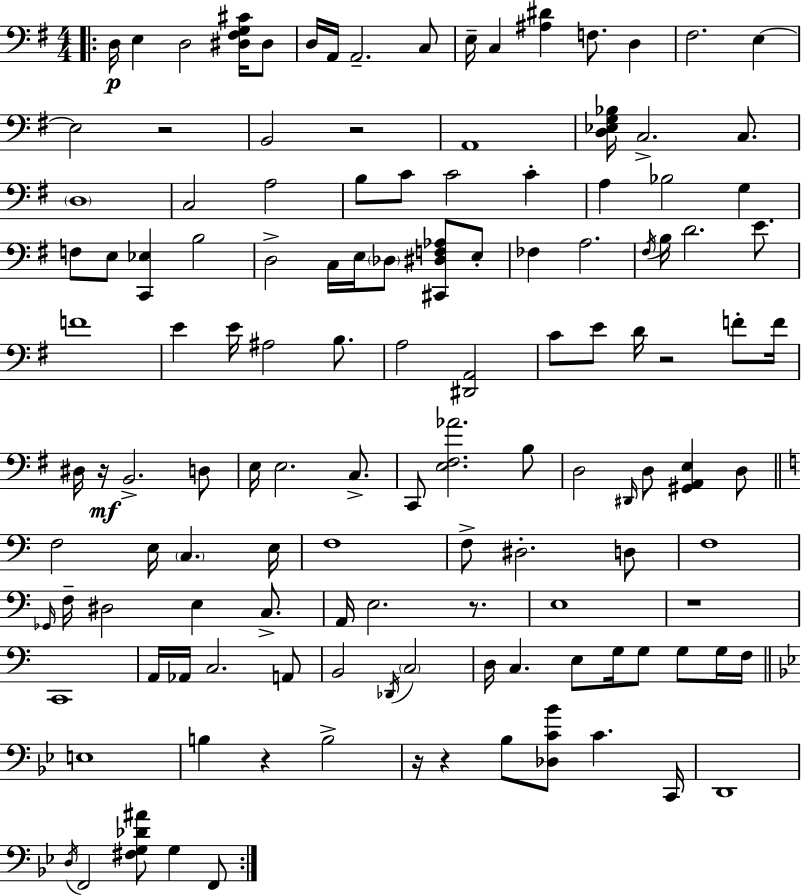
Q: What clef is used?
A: bass